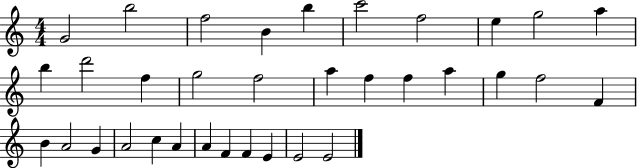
{
  \clef treble
  \numericTimeSignature
  \time 4/4
  \key c \major
  g'2 b''2 | f''2 b'4 b''4 | c'''2 f''2 | e''4 g''2 a''4 | \break b''4 d'''2 f''4 | g''2 f''2 | a''4 f''4 f''4 a''4 | g''4 f''2 f'4 | \break b'4 a'2 g'4 | a'2 c''4 a'4 | a'4 f'4 f'4 e'4 | e'2 e'2 | \break \bar "|."
}